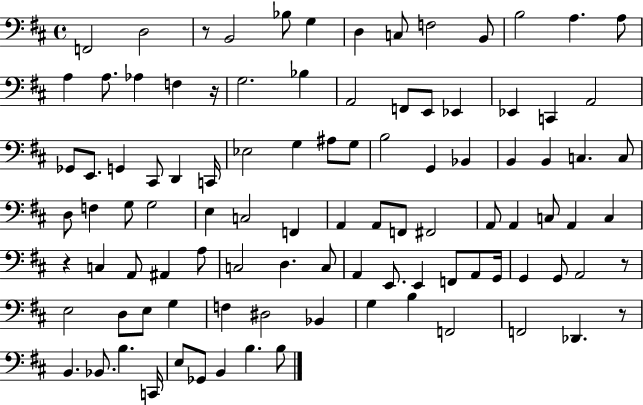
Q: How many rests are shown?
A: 5